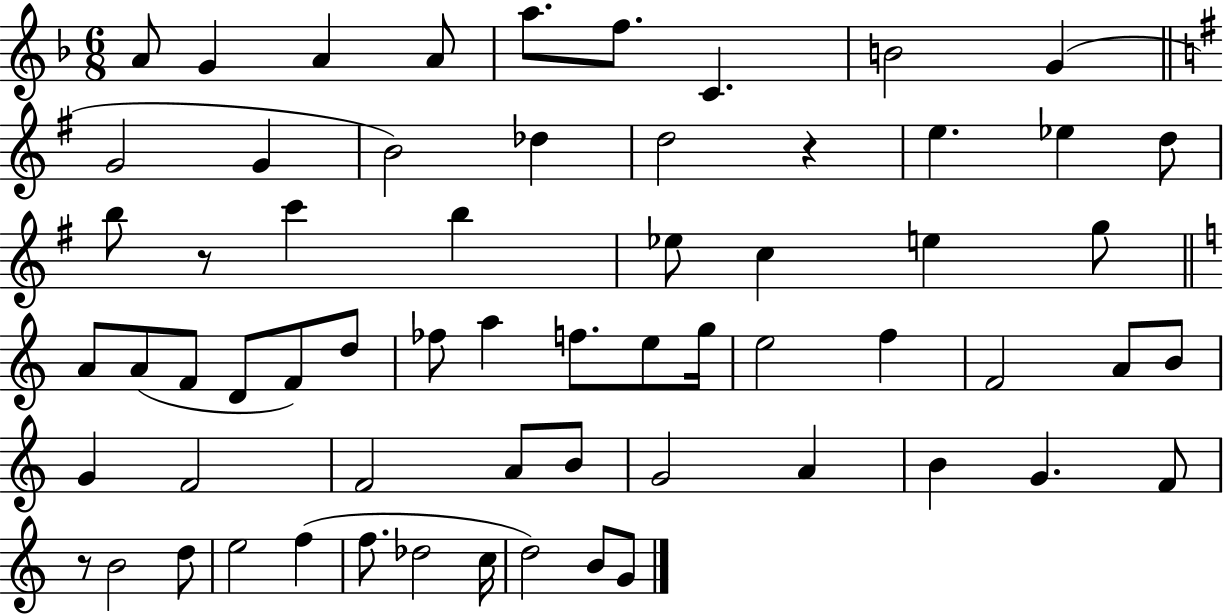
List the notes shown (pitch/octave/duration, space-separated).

A4/e G4/q A4/q A4/e A5/e. F5/e. C4/q. B4/h G4/q G4/h G4/q B4/h Db5/q D5/h R/q E5/q. Eb5/q D5/e B5/e R/e C6/q B5/q Eb5/e C5/q E5/q G5/e A4/e A4/e F4/e D4/e F4/e D5/e Fb5/e A5/q F5/e. E5/e G5/s E5/h F5/q F4/h A4/e B4/e G4/q F4/h F4/h A4/e B4/e G4/h A4/q B4/q G4/q. F4/e R/e B4/h D5/e E5/h F5/q F5/e. Db5/h C5/s D5/h B4/e G4/e